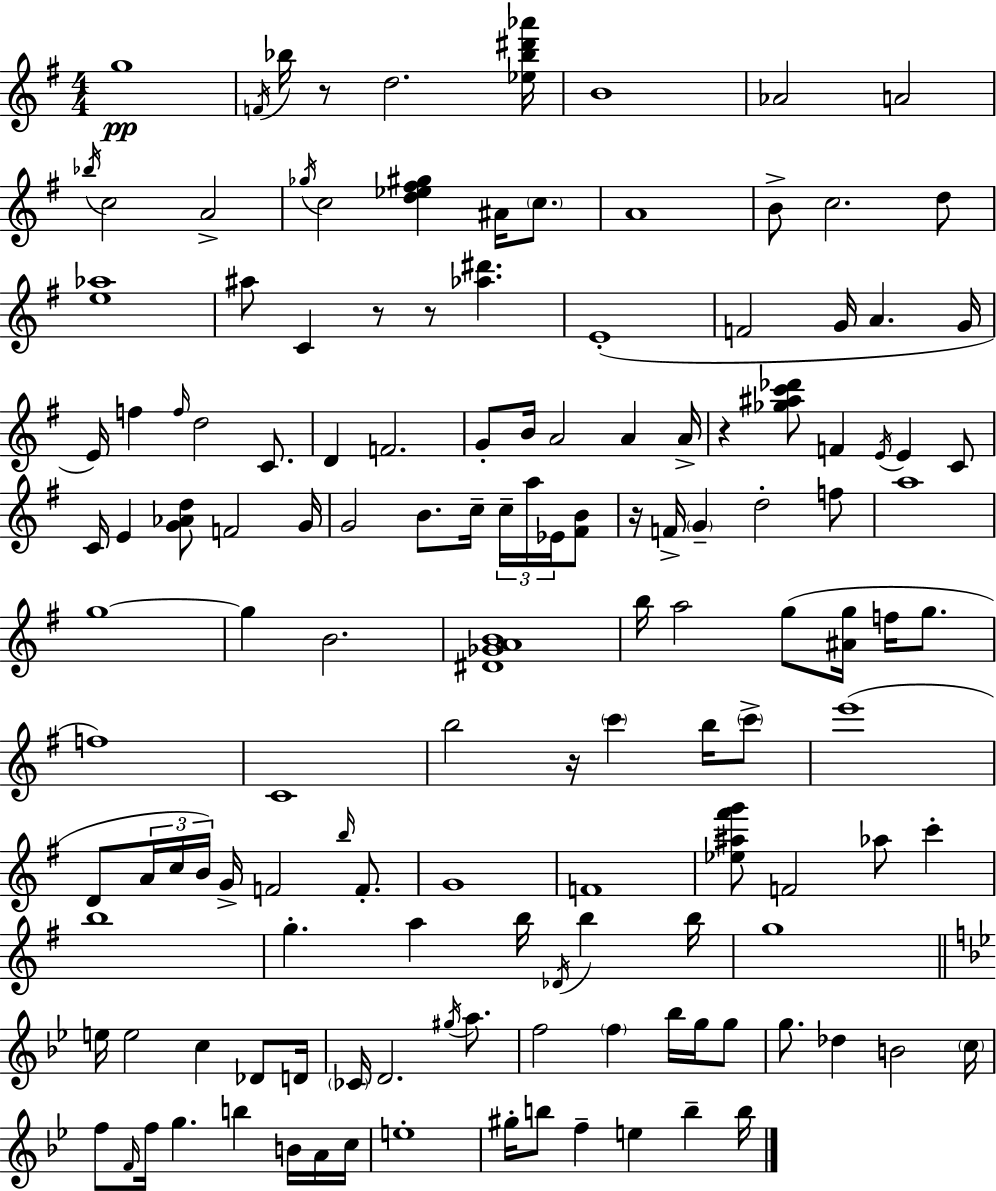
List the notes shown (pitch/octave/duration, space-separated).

G5/w {F4/s} Bb5/s R/e D5/h. [Eb5,Bb5,D#6,Ab6]/s B4/w Ab4/h A4/h {Bb5/s} C5/h A4/h {Gb5/s} C5/h [D5,Eb5,F#5,G#5]/q A#4/s C5/e. A4/w B4/e C5/h. D5/e [E5,Ab5]/w A#5/e C4/q R/e R/e [Ab5,D#6]/q. E4/w F4/h G4/s A4/q. G4/s E4/s F5/q {F5/s} D5/h C4/e. D4/q F4/h. G4/e B4/s A4/h A4/q A4/s R/q [Gb5,A#5,C6,Db6]/e F4/q {E4/s} E4/q C4/e C4/s E4/q [G4,Ab4,D5]/e F4/h G4/s G4/h B4/e. C5/s 3(C5/s A5/s Eb4/s) [F#4,B4]/e R/s F4/s G4/q D5/h F5/e A5/w G5/w G5/q B4/h. [D#4,Gb4,A4,B4]/w B5/s A5/h G5/e [A#4,G5]/s F5/s G5/e. F5/w C4/w B5/h R/s C6/q B5/s C6/e E6/w D4/e 3(A4/s C5/s B4/s) G4/s F4/h {B5/s} F4/e. G4/w F4/w [Eb5,A#5,F#6,G6]/e F4/h Ab5/e C6/q B5/w G5/q. A5/q B5/s {Db4/s} B5/q B5/s G5/w E5/s E5/h C5/q Db4/e D4/s Cb4/s D4/h. {G#5/s} A5/e. F5/h F5/q Bb5/s G5/s G5/e G5/e. Db5/q B4/h C5/s F5/e {F4/s} F5/s G5/q. B5/q B4/s A4/s C5/s E5/w G#5/s B5/e F5/q E5/q B5/q B5/s